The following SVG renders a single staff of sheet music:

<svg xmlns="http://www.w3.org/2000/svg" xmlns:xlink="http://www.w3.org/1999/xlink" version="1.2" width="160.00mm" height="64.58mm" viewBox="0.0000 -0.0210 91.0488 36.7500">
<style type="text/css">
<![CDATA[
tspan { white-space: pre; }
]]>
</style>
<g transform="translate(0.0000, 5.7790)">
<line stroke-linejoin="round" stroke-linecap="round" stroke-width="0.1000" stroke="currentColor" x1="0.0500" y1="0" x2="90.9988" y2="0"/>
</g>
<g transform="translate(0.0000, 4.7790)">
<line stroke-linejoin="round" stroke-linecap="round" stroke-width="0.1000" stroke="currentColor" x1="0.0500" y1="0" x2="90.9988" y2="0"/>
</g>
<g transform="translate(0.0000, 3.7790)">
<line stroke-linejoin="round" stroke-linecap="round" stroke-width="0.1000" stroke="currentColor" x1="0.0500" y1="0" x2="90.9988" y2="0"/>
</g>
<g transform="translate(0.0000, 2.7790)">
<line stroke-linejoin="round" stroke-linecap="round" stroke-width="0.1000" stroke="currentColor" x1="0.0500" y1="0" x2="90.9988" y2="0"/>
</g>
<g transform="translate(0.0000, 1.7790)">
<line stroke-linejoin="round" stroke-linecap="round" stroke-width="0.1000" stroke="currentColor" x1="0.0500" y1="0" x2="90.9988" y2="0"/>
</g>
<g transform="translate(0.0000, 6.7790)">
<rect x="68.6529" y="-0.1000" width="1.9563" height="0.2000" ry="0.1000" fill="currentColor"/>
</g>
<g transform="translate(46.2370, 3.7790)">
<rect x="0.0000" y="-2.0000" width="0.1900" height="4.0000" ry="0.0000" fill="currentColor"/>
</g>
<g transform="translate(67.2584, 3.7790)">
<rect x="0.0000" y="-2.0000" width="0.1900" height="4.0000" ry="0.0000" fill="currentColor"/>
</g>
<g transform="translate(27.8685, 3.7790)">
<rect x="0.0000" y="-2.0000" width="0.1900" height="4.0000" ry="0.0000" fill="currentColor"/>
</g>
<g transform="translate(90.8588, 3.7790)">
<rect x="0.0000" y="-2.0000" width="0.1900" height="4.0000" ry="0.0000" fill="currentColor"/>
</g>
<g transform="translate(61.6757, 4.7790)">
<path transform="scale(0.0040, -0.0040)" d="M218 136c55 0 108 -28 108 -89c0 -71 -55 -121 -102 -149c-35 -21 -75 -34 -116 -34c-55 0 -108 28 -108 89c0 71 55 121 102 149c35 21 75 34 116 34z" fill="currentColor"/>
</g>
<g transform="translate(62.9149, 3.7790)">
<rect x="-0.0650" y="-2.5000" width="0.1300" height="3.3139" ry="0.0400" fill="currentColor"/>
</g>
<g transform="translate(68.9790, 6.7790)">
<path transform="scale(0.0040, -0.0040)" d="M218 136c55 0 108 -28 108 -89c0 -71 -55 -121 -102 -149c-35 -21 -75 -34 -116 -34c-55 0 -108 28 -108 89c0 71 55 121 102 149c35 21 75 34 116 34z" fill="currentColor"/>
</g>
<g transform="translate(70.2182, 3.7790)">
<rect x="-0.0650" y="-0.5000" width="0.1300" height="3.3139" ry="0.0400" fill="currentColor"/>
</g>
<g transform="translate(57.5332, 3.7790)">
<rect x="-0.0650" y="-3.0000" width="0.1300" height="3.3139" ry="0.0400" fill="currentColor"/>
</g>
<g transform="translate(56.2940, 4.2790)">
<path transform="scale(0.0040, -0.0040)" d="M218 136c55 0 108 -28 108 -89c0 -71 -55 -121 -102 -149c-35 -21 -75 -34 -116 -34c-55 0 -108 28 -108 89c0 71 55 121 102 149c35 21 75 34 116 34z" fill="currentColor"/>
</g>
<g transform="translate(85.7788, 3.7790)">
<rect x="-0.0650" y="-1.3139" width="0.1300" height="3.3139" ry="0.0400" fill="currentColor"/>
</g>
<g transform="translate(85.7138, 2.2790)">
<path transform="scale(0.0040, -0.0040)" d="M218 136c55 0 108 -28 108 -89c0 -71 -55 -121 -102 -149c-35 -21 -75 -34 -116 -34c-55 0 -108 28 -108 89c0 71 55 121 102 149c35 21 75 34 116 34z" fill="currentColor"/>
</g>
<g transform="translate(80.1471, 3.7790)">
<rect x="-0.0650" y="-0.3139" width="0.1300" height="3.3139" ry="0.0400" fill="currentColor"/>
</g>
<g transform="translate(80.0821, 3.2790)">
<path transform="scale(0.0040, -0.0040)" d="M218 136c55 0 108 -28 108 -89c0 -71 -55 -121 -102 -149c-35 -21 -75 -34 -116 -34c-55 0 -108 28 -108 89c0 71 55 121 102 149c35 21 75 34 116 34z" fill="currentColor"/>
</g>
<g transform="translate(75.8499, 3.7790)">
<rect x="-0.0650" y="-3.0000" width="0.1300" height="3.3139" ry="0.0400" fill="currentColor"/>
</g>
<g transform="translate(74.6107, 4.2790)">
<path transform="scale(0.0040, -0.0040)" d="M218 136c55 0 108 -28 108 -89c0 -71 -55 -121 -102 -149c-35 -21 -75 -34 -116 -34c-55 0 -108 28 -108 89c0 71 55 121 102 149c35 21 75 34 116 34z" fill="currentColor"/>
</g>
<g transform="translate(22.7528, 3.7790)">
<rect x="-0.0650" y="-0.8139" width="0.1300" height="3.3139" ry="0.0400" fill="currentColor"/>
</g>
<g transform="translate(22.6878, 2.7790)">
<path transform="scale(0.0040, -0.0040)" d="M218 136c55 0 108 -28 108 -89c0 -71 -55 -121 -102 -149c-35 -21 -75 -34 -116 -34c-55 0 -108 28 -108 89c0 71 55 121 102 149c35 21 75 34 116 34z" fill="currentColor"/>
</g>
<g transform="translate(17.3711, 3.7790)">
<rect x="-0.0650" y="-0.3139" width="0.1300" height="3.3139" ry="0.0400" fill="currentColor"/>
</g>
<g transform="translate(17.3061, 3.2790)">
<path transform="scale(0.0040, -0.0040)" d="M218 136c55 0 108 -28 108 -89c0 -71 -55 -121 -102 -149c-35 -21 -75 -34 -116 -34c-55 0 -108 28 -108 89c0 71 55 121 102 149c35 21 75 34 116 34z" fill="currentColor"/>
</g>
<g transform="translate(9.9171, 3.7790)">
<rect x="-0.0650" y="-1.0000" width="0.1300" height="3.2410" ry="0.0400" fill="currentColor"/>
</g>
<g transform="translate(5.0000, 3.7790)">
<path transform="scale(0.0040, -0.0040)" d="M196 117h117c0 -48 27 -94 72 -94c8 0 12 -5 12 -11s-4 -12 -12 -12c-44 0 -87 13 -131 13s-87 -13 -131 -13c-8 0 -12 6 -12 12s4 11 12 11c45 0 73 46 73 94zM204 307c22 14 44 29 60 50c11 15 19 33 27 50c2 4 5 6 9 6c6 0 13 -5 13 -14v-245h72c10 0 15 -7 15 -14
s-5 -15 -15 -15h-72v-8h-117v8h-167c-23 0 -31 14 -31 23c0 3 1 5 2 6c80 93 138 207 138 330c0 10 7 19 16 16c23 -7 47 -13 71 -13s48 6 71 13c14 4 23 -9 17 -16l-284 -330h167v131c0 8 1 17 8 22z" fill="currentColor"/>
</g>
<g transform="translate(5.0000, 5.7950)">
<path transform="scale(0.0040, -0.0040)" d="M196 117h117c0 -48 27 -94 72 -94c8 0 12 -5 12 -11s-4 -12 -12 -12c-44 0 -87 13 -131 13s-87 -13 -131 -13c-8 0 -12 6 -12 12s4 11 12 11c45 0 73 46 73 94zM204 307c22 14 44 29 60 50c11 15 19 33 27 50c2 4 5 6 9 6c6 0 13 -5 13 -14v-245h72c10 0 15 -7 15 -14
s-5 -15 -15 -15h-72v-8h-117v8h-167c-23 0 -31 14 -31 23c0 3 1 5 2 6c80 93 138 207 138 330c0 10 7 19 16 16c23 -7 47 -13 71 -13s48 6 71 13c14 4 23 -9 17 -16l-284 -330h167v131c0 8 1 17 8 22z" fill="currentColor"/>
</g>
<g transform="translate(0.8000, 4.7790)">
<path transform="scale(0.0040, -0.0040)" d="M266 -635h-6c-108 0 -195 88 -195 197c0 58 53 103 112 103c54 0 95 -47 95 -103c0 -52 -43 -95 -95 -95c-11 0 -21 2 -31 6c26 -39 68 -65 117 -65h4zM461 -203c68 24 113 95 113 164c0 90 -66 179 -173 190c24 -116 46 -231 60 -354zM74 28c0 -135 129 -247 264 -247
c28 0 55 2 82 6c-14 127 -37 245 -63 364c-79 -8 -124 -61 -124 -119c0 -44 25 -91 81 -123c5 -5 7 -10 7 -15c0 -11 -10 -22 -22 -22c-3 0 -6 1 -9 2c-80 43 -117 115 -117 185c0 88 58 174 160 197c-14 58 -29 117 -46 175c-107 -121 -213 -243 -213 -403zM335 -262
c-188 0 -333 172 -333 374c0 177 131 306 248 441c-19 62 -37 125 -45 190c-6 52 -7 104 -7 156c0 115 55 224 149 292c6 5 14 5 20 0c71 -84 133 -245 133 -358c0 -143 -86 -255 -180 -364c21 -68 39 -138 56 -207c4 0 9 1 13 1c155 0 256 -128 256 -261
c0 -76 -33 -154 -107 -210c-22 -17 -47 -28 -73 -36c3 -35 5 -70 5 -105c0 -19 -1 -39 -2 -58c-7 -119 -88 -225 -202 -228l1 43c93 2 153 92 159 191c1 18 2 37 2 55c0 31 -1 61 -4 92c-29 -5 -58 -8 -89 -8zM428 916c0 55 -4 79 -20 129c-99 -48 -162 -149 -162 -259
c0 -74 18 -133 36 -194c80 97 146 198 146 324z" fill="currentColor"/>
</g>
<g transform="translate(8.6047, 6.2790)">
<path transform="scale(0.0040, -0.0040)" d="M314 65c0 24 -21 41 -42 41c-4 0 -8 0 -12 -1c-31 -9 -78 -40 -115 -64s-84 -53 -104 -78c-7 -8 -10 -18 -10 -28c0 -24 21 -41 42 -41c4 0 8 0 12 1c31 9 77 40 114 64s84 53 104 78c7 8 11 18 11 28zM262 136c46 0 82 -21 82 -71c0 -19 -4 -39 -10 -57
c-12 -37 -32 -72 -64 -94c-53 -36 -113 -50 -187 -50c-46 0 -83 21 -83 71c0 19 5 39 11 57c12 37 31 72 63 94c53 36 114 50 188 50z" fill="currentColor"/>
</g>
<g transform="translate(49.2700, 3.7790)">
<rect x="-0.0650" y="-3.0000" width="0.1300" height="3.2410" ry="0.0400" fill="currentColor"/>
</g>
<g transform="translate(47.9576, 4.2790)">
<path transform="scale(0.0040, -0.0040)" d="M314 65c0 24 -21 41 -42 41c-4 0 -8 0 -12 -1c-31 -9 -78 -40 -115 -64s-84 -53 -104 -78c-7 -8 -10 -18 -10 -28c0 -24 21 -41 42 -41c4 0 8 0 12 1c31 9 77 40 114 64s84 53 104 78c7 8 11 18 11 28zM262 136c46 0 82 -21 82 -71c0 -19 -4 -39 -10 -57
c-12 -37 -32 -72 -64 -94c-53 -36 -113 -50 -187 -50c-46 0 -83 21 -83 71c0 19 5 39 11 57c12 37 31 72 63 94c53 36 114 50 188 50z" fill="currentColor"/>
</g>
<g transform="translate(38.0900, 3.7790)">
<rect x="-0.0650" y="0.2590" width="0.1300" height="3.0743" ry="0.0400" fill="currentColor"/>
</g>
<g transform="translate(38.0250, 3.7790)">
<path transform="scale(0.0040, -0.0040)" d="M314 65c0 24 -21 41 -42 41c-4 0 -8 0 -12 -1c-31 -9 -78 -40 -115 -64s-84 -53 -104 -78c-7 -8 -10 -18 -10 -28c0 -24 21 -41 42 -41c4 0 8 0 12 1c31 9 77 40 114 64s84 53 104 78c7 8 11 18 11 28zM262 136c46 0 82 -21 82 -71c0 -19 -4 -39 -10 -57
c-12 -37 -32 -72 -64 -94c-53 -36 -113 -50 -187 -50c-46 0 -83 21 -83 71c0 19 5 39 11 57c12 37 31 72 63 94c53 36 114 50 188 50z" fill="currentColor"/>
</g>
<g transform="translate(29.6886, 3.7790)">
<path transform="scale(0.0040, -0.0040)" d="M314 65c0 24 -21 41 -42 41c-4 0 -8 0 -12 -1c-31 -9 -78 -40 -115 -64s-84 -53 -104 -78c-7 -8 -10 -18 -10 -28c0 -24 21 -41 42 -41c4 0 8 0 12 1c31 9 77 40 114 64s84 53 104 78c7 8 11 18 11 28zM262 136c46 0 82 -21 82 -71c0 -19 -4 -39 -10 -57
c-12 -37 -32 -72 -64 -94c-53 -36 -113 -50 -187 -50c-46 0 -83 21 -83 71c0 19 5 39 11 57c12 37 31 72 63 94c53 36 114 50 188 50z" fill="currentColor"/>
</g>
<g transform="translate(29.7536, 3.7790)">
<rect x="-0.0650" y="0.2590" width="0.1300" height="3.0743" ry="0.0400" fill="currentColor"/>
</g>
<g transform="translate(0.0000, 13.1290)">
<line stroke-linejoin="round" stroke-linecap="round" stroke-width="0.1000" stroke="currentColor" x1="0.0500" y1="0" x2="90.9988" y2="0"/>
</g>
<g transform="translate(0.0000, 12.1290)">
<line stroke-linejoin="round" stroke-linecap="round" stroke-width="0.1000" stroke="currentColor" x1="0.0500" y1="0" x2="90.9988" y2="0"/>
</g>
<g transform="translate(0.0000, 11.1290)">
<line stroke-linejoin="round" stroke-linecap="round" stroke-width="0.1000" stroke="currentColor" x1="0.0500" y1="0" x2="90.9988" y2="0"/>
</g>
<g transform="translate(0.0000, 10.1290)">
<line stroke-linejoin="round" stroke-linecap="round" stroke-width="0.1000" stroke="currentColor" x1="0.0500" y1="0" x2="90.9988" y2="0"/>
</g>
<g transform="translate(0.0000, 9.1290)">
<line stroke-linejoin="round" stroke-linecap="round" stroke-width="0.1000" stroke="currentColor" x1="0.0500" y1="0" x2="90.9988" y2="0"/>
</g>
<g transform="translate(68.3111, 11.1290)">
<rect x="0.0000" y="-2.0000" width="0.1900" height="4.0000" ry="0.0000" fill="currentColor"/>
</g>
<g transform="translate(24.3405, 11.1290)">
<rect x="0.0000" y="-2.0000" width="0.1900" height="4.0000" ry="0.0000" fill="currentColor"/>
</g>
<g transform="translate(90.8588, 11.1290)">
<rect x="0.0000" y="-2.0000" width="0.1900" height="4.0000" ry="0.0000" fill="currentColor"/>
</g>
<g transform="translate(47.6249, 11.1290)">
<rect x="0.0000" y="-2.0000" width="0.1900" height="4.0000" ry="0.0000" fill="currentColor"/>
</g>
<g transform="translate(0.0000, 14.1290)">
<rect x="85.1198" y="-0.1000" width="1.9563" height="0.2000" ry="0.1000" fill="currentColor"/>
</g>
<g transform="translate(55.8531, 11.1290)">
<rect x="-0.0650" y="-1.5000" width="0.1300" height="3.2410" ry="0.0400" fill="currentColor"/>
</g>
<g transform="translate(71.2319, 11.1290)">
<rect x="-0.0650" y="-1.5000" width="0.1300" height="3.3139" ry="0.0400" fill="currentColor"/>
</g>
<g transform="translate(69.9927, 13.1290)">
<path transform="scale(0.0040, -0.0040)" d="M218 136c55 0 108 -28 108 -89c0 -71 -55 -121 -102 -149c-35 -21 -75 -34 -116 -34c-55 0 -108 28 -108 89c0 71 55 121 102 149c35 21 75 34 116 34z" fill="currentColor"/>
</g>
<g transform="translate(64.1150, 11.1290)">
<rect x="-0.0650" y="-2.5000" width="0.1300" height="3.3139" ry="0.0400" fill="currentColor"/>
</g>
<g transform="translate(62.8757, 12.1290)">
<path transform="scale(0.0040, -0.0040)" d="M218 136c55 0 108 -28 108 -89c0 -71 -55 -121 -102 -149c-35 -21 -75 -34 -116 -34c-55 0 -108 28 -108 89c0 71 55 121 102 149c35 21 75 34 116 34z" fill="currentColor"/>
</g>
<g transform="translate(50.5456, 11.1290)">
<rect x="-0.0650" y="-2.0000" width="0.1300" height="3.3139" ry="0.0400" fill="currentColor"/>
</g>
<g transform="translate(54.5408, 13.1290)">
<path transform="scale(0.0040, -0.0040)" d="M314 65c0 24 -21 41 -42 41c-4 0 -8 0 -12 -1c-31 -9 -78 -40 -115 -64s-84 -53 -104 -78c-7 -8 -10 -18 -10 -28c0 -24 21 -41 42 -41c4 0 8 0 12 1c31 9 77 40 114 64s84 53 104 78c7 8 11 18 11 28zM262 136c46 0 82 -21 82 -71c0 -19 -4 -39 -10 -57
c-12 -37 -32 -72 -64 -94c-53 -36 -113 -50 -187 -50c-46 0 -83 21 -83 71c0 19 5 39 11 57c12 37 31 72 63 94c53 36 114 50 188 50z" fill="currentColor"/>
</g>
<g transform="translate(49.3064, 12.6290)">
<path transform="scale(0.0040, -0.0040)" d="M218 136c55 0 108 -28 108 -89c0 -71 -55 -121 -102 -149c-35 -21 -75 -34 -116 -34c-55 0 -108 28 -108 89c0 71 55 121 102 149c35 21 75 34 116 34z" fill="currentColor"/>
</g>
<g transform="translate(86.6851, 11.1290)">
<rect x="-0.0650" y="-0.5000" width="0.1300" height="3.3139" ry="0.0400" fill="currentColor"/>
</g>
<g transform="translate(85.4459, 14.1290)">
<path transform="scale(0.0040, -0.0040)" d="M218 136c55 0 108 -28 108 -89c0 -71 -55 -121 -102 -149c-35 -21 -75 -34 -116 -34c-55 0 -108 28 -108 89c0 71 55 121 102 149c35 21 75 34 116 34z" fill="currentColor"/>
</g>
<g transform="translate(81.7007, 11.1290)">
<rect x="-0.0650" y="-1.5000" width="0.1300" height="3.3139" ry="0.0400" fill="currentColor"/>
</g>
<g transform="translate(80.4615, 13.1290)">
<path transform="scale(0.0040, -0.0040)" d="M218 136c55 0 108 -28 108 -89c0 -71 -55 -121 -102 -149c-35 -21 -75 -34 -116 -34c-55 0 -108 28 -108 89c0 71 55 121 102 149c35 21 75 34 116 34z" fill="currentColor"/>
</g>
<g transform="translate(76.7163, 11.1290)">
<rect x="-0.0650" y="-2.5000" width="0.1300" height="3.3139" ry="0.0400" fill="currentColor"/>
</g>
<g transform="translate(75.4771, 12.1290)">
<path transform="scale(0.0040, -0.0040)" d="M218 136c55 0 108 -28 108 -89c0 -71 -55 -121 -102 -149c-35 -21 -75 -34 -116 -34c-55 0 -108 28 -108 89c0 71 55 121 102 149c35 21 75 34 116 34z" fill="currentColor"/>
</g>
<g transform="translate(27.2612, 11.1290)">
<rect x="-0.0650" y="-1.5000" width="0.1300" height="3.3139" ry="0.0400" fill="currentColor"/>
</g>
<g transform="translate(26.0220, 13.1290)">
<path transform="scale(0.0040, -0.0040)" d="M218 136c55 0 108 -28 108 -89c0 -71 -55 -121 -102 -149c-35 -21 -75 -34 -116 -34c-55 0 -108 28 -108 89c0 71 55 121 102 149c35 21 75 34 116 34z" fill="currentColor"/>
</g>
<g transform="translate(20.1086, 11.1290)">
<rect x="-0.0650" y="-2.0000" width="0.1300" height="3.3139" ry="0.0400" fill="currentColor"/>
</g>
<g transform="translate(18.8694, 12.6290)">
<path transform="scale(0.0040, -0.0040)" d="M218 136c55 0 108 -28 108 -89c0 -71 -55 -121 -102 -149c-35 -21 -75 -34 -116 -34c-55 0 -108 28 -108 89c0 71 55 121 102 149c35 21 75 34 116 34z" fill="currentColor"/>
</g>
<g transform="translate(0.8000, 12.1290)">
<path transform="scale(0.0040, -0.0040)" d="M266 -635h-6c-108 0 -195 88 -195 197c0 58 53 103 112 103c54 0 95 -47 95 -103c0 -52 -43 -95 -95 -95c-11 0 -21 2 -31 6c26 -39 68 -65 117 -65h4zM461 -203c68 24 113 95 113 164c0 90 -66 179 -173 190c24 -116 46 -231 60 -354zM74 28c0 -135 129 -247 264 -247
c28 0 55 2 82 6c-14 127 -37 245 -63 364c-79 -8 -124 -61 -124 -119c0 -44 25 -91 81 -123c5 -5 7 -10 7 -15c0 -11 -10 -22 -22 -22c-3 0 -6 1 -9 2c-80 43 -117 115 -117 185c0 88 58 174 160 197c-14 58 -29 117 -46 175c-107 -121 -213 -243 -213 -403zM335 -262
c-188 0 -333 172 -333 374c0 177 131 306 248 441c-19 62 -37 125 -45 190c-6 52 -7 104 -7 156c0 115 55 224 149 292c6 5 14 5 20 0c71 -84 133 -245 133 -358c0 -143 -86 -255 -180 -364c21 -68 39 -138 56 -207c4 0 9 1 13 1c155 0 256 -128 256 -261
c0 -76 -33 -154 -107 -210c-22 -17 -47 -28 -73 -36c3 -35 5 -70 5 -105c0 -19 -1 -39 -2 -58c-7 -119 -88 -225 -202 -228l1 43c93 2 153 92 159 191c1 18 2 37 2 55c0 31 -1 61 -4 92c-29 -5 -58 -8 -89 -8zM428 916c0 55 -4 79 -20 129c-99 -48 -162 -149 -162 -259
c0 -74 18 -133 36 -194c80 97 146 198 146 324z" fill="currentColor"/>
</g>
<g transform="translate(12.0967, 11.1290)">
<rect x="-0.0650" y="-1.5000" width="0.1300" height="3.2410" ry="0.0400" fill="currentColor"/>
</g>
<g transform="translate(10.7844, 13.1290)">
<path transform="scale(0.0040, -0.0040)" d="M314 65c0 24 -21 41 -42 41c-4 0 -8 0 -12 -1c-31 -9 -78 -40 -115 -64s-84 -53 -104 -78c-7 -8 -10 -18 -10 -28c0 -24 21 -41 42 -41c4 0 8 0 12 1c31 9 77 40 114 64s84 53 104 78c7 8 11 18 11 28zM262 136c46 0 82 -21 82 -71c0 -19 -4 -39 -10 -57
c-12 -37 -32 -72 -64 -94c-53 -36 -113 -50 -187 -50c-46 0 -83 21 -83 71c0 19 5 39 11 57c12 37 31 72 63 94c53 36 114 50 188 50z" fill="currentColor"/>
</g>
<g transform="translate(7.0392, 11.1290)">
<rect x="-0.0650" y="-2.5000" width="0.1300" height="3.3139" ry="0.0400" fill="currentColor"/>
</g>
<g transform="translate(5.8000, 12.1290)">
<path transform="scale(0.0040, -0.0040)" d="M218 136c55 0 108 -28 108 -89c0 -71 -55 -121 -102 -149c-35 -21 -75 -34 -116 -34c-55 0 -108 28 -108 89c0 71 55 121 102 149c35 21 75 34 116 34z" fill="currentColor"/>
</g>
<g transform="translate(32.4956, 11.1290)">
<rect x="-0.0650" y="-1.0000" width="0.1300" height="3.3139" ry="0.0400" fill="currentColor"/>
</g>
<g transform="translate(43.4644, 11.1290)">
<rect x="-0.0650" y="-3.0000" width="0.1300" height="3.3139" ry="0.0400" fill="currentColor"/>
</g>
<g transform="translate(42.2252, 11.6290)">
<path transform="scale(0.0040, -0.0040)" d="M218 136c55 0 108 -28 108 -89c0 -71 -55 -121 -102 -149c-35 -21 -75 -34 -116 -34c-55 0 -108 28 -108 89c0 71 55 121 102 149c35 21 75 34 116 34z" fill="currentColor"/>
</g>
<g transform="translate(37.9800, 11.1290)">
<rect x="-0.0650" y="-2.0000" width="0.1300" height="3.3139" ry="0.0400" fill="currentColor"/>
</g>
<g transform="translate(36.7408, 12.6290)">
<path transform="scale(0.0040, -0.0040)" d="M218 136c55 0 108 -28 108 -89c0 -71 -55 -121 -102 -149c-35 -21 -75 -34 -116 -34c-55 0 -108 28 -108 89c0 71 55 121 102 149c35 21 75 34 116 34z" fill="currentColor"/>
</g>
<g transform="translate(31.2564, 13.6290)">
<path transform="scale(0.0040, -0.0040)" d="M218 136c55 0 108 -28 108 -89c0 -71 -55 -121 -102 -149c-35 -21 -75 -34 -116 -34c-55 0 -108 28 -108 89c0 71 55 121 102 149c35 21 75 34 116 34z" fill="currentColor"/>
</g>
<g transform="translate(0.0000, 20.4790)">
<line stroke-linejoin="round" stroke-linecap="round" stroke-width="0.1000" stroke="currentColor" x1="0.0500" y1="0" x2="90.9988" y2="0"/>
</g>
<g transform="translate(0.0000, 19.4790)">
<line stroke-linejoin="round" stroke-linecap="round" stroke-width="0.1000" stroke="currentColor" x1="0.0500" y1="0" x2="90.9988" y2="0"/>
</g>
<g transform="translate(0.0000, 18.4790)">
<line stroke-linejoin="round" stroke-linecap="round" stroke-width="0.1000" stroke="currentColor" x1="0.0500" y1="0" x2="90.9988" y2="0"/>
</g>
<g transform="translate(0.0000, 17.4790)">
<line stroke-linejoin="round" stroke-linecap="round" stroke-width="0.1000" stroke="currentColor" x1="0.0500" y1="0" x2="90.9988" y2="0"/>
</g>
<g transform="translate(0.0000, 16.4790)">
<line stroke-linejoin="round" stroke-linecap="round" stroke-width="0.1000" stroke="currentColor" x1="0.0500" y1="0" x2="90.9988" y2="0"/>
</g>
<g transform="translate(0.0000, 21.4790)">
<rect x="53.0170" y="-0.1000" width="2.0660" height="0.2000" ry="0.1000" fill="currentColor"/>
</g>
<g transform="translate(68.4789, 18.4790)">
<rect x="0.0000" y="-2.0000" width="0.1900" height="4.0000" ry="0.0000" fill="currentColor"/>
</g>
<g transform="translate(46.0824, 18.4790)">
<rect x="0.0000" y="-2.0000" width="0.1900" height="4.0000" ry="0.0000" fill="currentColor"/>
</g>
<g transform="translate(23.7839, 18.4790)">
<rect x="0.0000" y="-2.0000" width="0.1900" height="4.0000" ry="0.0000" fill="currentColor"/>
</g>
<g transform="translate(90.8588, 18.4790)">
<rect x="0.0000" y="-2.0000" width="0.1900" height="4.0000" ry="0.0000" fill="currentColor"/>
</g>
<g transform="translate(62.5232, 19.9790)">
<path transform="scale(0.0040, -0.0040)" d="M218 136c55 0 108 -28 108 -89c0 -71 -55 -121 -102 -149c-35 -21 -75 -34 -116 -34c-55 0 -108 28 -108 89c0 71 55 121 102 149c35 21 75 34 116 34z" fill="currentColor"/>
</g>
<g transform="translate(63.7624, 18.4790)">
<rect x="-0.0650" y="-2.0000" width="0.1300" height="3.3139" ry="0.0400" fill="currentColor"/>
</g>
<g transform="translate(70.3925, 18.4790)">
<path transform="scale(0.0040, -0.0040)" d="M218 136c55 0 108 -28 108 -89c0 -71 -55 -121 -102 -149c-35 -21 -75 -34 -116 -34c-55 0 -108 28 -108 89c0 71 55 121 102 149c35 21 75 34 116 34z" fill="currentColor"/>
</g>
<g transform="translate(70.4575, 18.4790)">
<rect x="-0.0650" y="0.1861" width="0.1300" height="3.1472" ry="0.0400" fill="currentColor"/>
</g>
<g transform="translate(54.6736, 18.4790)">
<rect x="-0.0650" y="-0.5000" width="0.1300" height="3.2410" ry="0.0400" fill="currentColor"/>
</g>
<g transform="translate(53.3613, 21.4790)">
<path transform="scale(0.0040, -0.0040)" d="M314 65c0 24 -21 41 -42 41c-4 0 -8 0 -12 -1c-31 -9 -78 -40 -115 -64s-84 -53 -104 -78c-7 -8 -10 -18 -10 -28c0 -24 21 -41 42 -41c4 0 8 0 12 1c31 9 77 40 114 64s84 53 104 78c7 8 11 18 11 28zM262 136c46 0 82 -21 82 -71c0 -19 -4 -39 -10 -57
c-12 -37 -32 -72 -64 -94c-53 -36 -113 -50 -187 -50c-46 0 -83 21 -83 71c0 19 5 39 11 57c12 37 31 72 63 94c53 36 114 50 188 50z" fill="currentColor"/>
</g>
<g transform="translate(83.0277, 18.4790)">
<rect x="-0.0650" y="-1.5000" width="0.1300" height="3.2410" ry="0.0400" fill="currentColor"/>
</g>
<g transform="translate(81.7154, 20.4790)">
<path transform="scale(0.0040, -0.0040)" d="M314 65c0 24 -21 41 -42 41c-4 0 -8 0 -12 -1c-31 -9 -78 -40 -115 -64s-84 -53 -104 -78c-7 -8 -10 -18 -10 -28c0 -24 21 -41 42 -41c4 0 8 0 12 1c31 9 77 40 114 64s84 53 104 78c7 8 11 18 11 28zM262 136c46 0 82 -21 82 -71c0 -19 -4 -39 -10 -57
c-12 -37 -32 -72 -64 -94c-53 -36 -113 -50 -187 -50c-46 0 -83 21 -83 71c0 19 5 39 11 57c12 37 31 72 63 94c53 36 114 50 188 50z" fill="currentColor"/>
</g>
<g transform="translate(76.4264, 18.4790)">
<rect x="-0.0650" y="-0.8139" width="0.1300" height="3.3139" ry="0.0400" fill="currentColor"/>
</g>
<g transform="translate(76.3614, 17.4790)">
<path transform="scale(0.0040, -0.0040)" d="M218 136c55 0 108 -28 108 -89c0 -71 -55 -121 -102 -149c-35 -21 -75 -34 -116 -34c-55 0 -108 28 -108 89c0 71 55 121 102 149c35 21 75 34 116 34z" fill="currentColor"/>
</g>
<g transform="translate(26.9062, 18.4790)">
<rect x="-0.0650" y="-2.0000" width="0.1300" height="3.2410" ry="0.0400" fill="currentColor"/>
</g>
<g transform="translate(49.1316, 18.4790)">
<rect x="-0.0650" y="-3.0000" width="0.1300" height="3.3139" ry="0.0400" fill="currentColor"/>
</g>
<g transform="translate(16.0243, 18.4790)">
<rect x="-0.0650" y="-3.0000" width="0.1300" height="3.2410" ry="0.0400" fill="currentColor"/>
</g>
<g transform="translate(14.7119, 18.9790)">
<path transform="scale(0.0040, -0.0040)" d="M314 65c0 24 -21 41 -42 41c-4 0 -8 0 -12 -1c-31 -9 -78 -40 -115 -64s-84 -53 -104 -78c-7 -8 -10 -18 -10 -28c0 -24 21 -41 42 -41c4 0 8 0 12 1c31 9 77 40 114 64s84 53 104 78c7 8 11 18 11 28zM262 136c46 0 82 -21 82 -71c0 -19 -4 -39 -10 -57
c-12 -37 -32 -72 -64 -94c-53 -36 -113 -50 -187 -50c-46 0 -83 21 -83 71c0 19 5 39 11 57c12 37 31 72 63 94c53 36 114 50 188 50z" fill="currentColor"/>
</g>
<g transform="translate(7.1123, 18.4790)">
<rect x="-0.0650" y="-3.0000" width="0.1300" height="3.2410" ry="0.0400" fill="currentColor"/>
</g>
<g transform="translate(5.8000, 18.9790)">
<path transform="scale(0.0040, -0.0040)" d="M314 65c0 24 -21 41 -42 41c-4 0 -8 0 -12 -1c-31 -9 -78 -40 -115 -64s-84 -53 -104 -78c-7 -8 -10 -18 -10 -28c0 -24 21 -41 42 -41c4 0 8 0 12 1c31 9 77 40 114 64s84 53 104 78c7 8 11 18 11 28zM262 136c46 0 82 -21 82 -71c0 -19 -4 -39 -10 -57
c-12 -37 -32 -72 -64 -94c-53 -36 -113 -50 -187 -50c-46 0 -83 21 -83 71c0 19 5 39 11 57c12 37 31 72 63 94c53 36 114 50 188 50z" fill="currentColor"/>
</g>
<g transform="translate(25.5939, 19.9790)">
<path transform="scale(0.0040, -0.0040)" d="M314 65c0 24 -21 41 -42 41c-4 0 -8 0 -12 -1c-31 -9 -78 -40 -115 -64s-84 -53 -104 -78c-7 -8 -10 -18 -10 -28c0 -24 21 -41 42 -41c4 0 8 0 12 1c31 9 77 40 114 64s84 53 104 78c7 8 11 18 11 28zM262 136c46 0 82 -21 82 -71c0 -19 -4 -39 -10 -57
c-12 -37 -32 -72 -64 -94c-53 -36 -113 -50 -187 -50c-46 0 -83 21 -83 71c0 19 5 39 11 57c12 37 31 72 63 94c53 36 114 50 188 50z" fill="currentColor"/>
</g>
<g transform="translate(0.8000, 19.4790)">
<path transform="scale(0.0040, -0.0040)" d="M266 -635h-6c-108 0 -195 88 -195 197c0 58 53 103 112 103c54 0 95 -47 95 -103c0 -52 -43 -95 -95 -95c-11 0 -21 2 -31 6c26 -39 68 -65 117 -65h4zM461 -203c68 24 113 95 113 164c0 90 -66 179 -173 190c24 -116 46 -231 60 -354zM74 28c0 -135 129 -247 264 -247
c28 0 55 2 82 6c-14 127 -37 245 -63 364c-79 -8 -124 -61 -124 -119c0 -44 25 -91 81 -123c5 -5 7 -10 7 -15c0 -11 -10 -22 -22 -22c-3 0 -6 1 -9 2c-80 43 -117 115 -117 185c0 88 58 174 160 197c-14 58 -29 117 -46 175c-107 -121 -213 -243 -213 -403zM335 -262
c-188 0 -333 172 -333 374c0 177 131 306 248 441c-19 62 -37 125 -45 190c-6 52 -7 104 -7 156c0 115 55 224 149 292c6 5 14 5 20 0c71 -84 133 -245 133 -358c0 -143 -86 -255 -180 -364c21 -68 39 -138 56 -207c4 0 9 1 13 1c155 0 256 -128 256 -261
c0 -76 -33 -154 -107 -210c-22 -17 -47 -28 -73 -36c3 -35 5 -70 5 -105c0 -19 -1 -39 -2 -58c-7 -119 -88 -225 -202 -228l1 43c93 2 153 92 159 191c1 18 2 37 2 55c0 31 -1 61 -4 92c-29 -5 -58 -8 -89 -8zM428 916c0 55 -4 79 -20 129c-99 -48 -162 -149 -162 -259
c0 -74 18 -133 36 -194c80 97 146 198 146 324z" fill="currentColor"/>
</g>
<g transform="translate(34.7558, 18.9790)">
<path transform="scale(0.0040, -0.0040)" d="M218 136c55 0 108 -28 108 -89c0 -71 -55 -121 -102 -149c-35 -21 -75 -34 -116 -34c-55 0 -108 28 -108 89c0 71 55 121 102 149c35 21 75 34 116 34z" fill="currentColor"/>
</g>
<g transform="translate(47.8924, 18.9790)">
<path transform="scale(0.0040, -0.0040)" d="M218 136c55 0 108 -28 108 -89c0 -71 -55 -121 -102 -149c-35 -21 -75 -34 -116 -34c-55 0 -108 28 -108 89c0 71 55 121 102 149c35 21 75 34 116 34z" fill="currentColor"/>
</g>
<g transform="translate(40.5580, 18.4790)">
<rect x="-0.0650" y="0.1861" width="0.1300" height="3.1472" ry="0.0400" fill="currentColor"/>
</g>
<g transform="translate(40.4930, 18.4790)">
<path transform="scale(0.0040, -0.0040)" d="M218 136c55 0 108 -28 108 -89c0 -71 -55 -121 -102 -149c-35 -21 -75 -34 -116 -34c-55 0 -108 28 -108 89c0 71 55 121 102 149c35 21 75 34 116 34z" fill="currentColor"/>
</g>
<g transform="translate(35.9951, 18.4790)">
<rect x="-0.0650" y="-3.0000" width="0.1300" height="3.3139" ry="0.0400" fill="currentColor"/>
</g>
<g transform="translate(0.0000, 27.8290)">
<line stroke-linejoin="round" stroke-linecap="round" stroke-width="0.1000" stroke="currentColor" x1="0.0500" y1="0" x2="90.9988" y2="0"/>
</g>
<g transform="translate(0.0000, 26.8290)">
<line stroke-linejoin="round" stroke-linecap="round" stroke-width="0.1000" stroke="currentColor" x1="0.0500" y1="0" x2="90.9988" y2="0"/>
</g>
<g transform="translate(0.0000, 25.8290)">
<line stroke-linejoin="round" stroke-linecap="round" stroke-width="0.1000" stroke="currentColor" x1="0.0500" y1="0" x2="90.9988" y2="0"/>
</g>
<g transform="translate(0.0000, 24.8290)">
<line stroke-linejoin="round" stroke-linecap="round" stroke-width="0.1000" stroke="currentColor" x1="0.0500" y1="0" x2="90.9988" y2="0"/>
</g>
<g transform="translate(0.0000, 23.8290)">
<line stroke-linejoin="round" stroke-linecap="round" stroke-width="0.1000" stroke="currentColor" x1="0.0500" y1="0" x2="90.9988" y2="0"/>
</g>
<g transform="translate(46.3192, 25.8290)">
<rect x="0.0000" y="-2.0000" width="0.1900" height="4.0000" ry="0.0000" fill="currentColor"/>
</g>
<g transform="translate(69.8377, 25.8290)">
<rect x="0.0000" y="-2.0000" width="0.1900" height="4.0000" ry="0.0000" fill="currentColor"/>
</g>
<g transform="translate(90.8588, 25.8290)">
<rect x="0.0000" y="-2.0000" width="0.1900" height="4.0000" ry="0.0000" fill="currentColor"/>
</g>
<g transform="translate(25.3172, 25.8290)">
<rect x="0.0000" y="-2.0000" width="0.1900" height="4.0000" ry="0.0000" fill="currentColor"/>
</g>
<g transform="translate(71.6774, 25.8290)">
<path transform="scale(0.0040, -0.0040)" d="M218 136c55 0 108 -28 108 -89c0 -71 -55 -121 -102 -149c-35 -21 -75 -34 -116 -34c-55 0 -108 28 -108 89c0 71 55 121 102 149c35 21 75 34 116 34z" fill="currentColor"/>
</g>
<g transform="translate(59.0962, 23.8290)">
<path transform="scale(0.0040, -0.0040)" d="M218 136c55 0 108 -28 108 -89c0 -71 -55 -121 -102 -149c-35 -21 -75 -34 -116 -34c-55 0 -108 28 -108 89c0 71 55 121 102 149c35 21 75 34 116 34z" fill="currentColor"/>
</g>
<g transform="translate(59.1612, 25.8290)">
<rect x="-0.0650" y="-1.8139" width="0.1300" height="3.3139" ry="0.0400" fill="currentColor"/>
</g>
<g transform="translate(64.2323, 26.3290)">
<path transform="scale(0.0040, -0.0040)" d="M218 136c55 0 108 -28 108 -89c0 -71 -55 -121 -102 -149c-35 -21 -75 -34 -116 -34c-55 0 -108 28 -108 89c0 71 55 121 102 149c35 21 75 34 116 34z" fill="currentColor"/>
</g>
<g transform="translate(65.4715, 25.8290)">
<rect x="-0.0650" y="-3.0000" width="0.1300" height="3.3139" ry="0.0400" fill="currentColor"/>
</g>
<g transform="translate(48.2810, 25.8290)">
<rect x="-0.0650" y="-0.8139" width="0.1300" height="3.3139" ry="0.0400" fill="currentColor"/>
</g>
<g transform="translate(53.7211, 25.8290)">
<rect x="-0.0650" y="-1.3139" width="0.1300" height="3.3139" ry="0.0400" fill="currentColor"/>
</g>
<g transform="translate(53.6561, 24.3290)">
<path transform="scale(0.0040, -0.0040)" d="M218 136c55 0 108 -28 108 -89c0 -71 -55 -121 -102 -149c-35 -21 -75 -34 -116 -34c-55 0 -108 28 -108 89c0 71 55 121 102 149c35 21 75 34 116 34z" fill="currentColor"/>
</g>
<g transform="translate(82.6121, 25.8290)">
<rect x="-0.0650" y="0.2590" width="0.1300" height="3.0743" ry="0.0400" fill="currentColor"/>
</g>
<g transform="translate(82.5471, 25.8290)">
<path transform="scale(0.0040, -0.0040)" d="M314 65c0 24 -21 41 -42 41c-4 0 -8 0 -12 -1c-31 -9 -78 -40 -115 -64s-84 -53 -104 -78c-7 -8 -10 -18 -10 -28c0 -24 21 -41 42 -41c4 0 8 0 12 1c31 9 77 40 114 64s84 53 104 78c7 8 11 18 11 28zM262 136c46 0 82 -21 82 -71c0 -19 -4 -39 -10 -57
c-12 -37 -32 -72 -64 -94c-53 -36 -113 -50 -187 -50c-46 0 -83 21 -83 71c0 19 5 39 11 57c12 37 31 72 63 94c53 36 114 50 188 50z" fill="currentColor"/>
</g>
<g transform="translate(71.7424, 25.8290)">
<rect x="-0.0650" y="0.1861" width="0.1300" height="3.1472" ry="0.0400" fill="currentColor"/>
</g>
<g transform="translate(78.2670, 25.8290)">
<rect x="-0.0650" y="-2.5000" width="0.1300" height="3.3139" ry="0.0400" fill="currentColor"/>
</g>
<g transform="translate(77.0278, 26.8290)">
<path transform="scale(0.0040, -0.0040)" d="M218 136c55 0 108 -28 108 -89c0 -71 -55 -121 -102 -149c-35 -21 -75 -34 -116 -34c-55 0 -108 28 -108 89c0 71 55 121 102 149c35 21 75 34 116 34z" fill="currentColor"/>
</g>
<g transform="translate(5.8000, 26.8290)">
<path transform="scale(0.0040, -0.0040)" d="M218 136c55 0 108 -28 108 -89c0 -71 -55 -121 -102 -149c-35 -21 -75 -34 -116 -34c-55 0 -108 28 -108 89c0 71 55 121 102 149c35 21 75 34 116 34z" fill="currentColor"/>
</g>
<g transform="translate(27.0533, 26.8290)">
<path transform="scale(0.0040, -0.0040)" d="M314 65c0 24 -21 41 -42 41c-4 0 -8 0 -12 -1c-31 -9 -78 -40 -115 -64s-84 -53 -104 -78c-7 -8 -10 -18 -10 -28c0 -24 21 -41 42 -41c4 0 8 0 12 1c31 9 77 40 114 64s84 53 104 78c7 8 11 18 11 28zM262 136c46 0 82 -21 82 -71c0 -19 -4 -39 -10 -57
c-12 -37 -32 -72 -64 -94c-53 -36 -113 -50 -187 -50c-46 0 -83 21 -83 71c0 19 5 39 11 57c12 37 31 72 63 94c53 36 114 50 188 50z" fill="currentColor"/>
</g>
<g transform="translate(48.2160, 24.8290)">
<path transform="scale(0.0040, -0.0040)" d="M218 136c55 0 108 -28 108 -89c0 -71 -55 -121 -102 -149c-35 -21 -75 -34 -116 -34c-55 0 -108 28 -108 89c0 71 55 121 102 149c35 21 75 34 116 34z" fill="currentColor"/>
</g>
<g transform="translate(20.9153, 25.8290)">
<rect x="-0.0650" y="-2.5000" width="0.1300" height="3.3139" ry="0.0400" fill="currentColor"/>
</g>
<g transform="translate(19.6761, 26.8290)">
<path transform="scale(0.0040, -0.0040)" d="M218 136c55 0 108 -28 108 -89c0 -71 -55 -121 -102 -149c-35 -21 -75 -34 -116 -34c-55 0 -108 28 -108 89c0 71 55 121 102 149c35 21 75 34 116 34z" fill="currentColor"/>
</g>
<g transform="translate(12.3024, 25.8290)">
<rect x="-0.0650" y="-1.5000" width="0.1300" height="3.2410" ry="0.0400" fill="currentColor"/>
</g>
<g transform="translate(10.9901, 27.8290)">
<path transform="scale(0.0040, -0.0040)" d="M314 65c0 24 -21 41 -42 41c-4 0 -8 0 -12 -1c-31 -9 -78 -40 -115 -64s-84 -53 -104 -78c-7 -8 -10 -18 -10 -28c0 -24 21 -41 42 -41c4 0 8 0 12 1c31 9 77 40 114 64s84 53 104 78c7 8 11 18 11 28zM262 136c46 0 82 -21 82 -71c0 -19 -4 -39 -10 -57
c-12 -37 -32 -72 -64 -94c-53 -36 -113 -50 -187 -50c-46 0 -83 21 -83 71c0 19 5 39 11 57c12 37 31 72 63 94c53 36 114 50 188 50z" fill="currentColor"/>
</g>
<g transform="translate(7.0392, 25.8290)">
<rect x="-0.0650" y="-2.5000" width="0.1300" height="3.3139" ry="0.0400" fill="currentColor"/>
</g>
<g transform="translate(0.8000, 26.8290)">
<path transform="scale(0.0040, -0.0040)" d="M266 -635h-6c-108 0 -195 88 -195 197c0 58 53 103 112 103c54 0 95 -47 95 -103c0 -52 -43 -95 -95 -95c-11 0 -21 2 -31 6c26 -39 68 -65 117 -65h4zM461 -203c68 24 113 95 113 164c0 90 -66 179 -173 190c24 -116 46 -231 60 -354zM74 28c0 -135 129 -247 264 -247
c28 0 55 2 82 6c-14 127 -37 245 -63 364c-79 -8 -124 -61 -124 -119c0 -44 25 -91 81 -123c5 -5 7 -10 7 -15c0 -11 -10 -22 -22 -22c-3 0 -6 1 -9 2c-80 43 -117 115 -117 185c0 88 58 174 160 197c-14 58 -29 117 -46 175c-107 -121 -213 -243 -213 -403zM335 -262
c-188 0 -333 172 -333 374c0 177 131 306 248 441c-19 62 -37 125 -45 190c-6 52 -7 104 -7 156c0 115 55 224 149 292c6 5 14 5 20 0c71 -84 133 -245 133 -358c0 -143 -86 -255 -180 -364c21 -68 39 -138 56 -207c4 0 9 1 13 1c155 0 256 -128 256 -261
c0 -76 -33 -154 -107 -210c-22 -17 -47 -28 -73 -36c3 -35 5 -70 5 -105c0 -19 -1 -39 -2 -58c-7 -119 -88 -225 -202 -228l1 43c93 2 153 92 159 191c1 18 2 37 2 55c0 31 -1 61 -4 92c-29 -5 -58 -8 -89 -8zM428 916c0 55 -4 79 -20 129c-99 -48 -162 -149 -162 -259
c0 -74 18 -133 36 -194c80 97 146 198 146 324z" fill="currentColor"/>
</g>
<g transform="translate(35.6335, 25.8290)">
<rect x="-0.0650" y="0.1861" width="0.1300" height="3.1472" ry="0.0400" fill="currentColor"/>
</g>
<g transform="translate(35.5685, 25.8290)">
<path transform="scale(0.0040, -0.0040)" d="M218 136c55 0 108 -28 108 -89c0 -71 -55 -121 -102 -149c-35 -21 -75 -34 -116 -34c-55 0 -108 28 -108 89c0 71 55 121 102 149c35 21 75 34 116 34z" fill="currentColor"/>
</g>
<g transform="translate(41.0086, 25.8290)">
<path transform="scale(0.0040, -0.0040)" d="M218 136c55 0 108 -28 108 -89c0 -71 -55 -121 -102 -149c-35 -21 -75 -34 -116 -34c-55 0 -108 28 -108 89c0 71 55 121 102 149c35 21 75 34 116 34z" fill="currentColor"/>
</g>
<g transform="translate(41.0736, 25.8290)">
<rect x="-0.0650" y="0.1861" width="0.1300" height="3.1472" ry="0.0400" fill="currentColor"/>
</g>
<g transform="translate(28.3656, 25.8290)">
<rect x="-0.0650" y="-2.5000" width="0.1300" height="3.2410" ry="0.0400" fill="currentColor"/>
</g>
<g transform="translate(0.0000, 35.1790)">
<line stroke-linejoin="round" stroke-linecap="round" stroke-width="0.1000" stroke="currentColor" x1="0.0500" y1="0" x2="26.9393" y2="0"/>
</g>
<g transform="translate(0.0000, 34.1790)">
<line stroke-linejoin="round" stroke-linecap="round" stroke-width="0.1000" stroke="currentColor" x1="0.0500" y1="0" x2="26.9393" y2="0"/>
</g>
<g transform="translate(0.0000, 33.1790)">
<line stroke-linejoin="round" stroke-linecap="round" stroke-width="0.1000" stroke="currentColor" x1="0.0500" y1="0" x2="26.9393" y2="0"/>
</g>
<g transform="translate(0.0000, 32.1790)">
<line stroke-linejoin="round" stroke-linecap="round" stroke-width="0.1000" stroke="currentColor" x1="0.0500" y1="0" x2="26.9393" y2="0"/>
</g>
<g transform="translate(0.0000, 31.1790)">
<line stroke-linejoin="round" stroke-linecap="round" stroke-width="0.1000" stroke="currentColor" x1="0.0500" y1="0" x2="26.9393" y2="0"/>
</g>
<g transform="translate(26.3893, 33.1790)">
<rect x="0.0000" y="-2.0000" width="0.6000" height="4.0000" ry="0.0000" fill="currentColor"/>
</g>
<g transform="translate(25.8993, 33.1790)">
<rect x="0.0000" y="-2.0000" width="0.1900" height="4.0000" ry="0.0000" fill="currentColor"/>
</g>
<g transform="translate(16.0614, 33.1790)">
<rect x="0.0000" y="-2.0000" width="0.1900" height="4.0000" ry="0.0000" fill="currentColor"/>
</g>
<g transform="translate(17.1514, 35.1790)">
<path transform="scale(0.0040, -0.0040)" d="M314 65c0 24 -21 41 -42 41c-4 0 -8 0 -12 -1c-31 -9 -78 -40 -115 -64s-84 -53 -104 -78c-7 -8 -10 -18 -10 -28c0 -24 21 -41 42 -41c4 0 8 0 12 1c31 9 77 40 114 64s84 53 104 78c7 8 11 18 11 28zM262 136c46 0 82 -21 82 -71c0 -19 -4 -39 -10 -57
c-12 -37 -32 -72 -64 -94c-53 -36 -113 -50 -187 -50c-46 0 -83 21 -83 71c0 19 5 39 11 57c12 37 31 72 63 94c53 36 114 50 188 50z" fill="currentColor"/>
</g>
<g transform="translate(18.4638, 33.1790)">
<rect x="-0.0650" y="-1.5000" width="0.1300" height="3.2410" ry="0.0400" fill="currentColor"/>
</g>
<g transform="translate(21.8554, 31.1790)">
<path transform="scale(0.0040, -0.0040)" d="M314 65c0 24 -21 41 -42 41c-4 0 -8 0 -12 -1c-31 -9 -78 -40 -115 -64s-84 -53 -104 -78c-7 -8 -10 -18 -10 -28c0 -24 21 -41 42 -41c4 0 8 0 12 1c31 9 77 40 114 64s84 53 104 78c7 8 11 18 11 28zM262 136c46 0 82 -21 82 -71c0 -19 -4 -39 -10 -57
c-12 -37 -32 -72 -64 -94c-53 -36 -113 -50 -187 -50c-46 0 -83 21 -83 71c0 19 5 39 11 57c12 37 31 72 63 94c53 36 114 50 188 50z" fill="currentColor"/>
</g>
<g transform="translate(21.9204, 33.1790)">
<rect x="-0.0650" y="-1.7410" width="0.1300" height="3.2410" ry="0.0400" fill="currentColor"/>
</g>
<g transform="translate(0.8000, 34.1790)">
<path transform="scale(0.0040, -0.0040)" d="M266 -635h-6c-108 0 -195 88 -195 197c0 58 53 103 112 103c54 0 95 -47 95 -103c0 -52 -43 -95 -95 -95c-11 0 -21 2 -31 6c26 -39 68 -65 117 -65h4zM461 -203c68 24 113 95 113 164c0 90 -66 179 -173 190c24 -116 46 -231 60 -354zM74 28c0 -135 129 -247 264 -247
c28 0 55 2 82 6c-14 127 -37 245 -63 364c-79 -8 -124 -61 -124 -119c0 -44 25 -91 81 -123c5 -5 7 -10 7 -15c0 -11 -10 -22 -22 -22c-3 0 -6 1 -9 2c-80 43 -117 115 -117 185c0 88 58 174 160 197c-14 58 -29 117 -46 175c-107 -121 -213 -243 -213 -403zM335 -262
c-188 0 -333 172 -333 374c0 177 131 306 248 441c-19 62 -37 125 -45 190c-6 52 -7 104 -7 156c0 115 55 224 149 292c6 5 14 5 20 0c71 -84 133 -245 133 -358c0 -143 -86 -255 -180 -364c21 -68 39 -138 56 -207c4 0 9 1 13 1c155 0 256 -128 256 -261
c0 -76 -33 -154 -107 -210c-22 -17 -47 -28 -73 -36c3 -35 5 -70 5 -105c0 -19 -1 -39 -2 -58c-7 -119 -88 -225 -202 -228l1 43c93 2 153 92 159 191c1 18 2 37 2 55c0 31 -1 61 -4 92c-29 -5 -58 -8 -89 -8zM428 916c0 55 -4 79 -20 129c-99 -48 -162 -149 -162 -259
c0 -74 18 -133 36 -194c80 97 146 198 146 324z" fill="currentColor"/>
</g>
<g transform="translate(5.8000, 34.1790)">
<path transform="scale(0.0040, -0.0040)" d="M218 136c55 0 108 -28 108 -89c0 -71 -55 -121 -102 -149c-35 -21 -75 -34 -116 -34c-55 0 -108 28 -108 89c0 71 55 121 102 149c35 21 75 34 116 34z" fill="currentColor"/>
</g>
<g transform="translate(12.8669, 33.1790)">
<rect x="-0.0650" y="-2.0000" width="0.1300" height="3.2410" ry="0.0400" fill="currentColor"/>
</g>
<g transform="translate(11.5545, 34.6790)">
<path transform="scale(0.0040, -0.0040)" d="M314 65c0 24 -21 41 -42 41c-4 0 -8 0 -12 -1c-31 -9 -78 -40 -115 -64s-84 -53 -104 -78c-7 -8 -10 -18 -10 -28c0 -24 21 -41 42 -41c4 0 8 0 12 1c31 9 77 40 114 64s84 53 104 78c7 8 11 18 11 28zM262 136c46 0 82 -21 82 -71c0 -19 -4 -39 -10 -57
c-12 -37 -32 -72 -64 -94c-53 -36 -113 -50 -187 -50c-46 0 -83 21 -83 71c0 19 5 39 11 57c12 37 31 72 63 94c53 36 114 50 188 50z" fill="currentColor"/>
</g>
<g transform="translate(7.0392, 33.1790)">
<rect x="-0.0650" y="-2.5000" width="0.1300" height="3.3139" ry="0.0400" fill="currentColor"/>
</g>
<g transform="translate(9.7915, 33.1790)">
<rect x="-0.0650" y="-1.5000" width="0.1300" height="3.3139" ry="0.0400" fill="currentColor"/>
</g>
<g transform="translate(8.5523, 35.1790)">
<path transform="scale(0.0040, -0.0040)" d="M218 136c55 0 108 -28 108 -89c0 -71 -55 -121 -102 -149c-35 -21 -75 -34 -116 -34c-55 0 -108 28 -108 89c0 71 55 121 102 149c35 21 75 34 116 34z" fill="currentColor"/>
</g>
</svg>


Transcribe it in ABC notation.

X:1
T:
M:4/4
L:1/8
K:C
D4 c2 d2 | B4 B4 | A4 A2 G2 | C2 A2 c2 e2 |
G2 E4 F2 | E2 D2 F2 A2 | F2 E4 G2 | E2 G2 E2 C2 |
A4 A4 | F4 A2 B2 | A2 C4 F2 | B2 d2 E4 |
G2 E4 G2 | G4 B2 B2 | d2 e2 f2 A2 | B2 G2 B4 |
G2 E2 F4 | E4 f4 |]